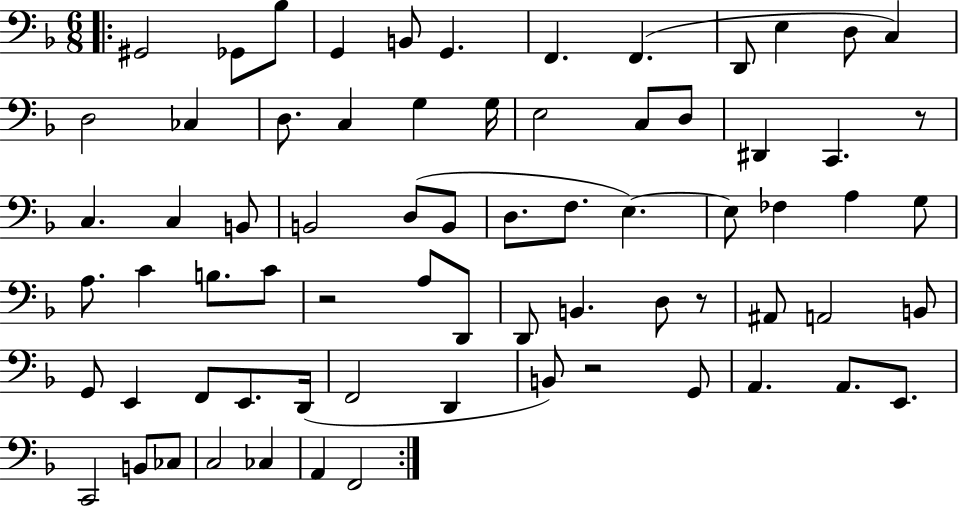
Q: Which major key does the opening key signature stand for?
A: F major